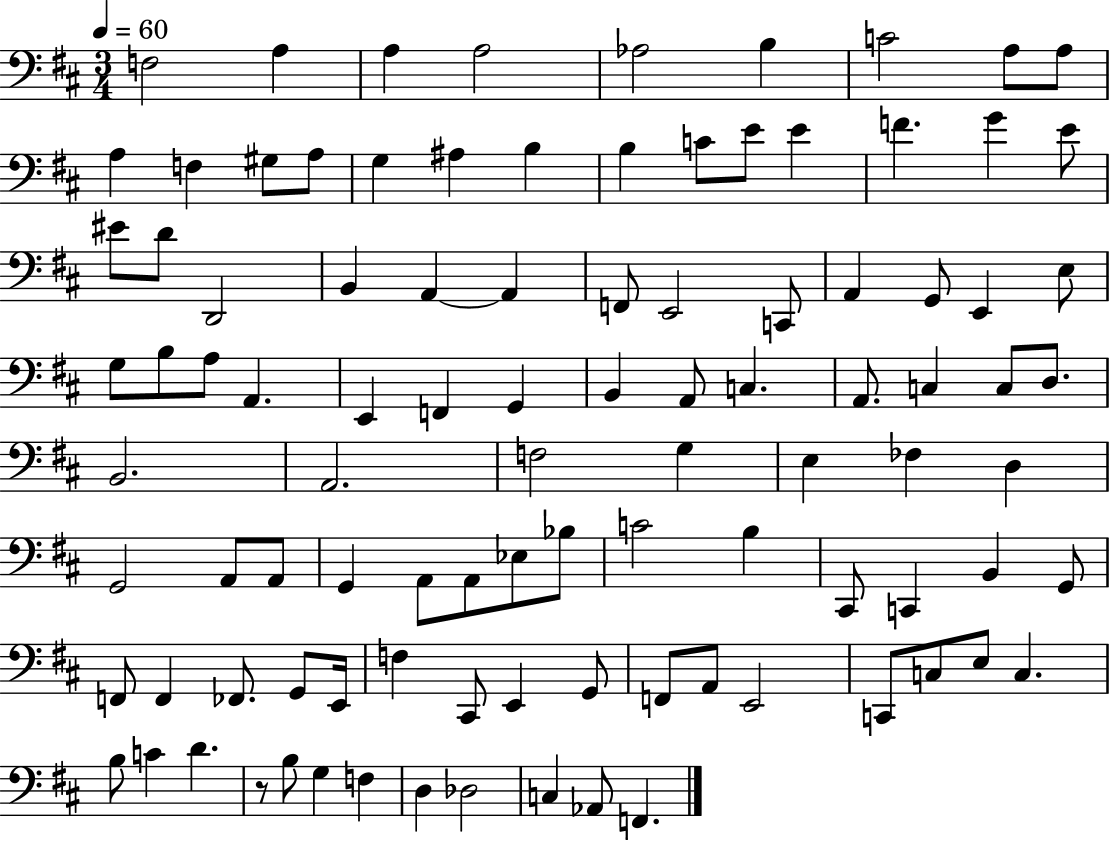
{
  \clef bass
  \numericTimeSignature
  \time 3/4
  \key d \major
  \tempo 4 = 60
  f2 a4 | a4 a2 | aes2 b4 | c'2 a8 a8 | \break a4 f4 gis8 a8 | g4 ais4 b4 | b4 c'8 e'8 e'4 | f'4. g'4 e'8 | \break eis'8 d'8 d,2 | b,4 a,4~ a,4 | f,8 e,2 c,8 | a,4 g,8 e,4 e8 | \break g8 b8 a8 a,4. | e,4 f,4 g,4 | b,4 a,8 c4. | a,8. c4 c8 d8. | \break b,2. | a,2. | f2 g4 | e4 fes4 d4 | \break g,2 a,8 a,8 | g,4 a,8 a,8 ees8 bes8 | c'2 b4 | cis,8 c,4 b,4 g,8 | \break f,8 f,4 fes,8. g,8 e,16 | f4 cis,8 e,4 g,8 | f,8 a,8 e,2 | c,8 c8 e8 c4. | \break b8 c'4 d'4. | r8 b8 g4 f4 | d4 des2 | c4 aes,8 f,4. | \break \bar "|."
}